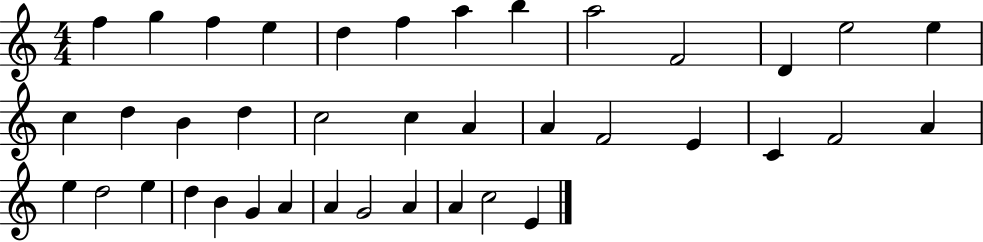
F5/q G5/q F5/q E5/q D5/q F5/q A5/q B5/q A5/h F4/h D4/q E5/h E5/q C5/q D5/q B4/q D5/q C5/h C5/q A4/q A4/q F4/h E4/q C4/q F4/h A4/q E5/q D5/h E5/q D5/q B4/q G4/q A4/q A4/q G4/h A4/q A4/q C5/h E4/q